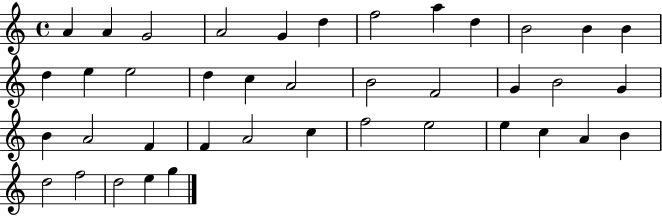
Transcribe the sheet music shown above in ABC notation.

X:1
T:
M:C
L:1/8
K:C
A2 A2 G4 | A4 G2 d2 | f4 a2 d2 | B4 B2 B2 |
d2 e2 e4 | d2 c2 A4 | B4 F4 | G2 B4 G2 |
B2 A4 F2 | F2 A4 c2 | f4 e4 | e2 c2 A2 B2 |
d4 f4 | d4 e2 g2 |]